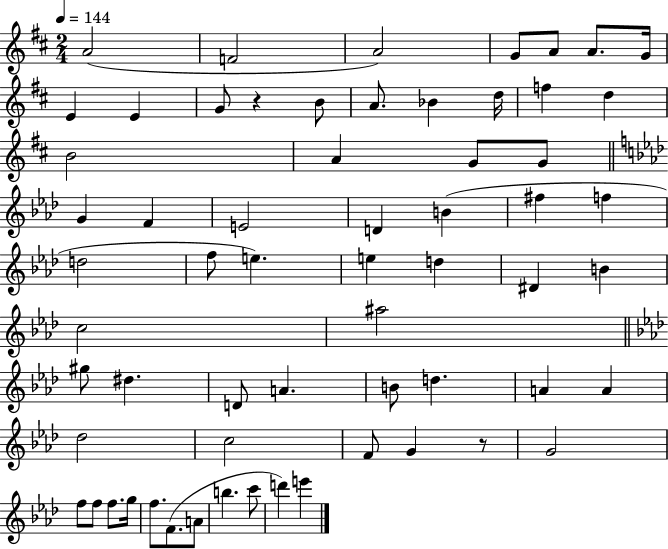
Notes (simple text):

A4/h F4/h A4/h G4/e A4/e A4/e. G4/s E4/q E4/q G4/e R/q B4/e A4/e. Bb4/q D5/s F5/q D5/q B4/h A4/q G4/e G4/e G4/q F4/q E4/h D4/q B4/q F#5/q F5/q D5/h F5/e E5/q. E5/q D5/q D#4/q B4/q C5/h A#5/h G#5/e D#5/q. D4/e A4/q. B4/e D5/q. A4/q A4/q Db5/h C5/h F4/e G4/q R/e G4/h F5/e F5/e F5/e. G5/s F5/e. F4/e. A4/e B5/q. C6/e D6/q E6/q